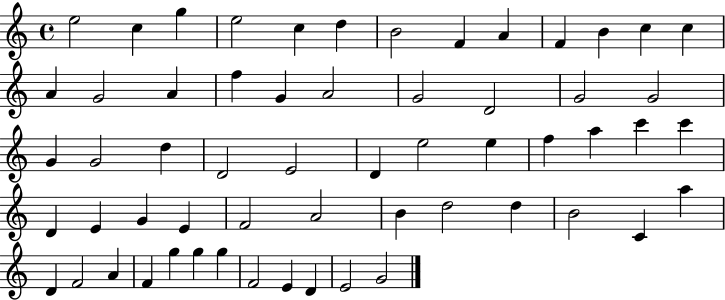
{
  \clef treble
  \time 4/4
  \defaultTimeSignature
  \key c \major
  e''2 c''4 g''4 | e''2 c''4 d''4 | b'2 f'4 a'4 | f'4 b'4 c''4 c''4 | \break a'4 g'2 a'4 | f''4 g'4 a'2 | g'2 d'2 | g'2 g'2 | \break g'4 g'2 d''4 | d'2 e'2 | d'4 e''2 e''4 | f''4 a''4 c'''4 c'''4 | \break d'4 e'4 g'4 e'4 | f'2 a'2 | b'4 d''2 d''4 | b'2 c'4 a''4 | \break d'4 f'2 a'4 | f'4 g''4 g''4 g''4 | f'2 e'4 d'4 | e'2 g'2 | \break \bar "|."
}